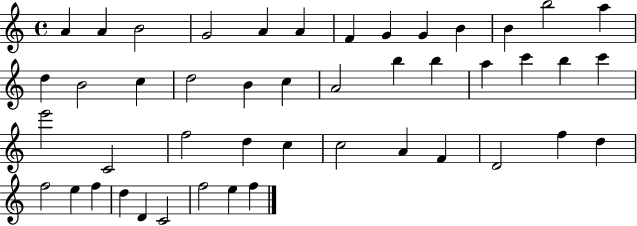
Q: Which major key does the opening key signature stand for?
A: C major